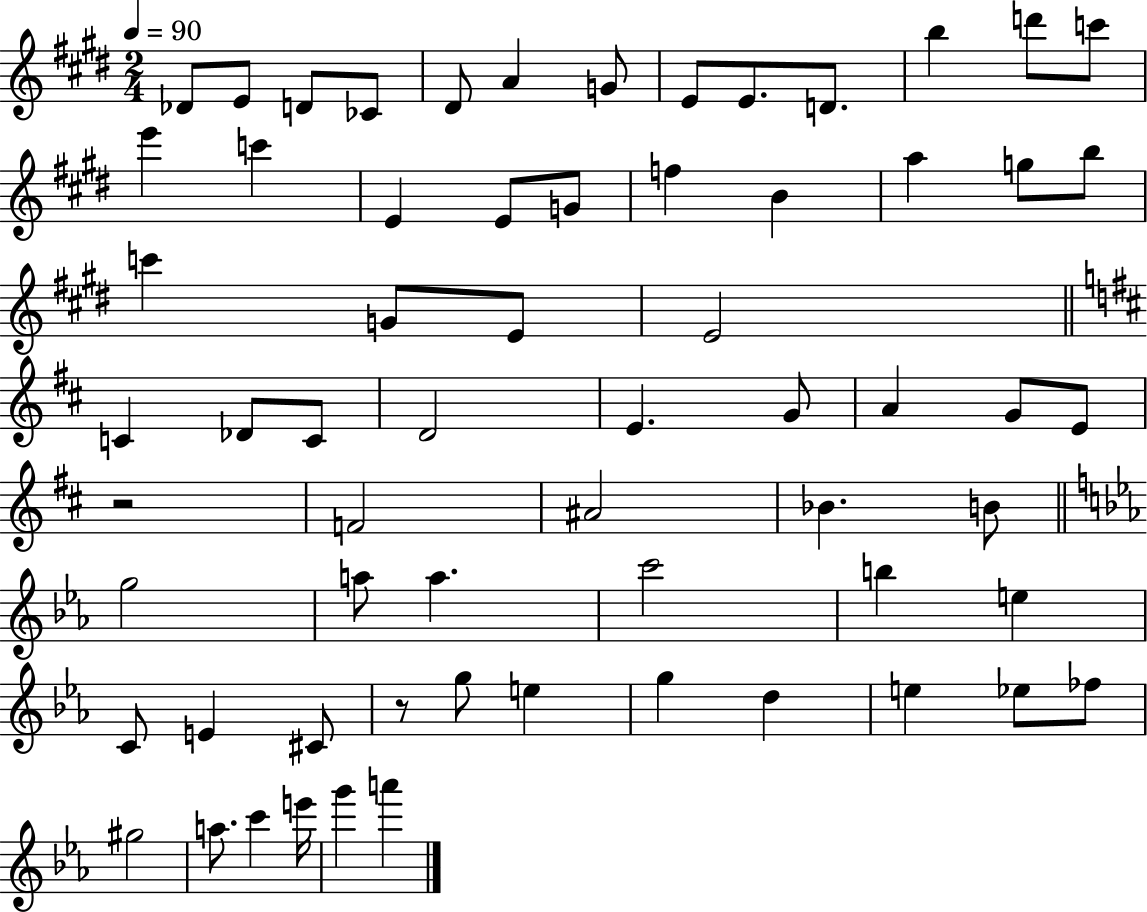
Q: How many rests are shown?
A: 2